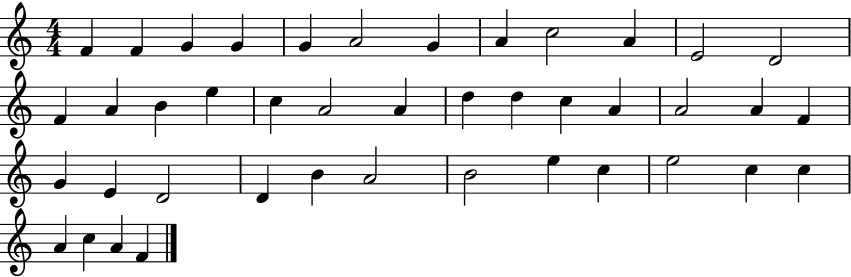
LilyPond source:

{
  \clef treble
  \numericTimeSignature
  \time 4/4
  \key c \major
  f'4 f'4 g'4 g'4 | g'4 a'2 g'4 | a'4 c''2 a'4 | e'2 d'2 | \break f'4 a'4 b'4 e''4 | c''4 a'2 a'4 | d''4 d''4 c''4 a'4 | a'2 a'4 f'4 | \break g'4 e'4 d'2 | d'4 b'4 a'2 | b'2 e''4 c''4 | e''2 c''4 c''4 | \break a'4 c''4 a'4 f'4 | \bar "|."
}